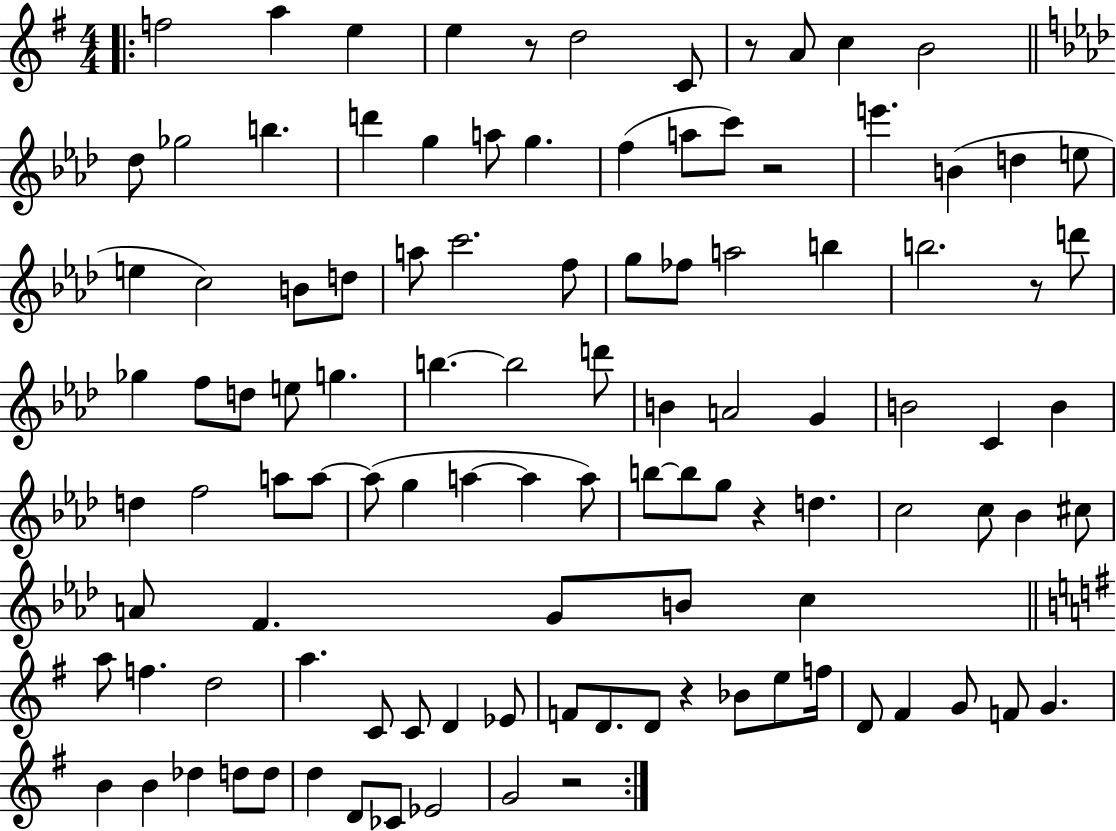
{
  \clef treble
  \numericTimeSignature
  \time 4/4
  \key g \major
  \repeat volta 2 { \bar ".|:" f''2 a''4 e''4 | e''4 r8 d''2 c'8 | r8 a'8 c''4 b'2 | \bar "||" \break \key aes \major des''8 ges''2 b''4. | d'''4 g''4 a''8 g''4. | f''4( a''8 c'''8) r2 | e'''4. b'4( d''4 e''8 | \break e''4 c''2) b'8 d''8 | a''8 c'''2. f''8 | g''8 fes''8 a''2 b''4 | b''2. r8 d'''8 | \break ges''4 f''8 d''8 e''8 g''4. | b''4.~ b''2 d'''8 | b'4 a'2 g'4 | b'2 c'4 b'4 | \break d''4 f''2 a''8 a''8~ | a''8( g''4 a''4~ a''4 a''8) | b''8~ b''8 g''8 r4 d''4. | c''2 c''8 bes'4 cis''8 | \break a'8 f'4. g'8 b'8 c''4 | \bar "||" \break \key g \major a''8 f''4. d''2 | a''4. c'8 c'8 d'4 ees'8 | f'8 d'8. d'8 r4 bes'8 e''8 f''16 | d'8 fis'4 g'8 f'8 g'4. | \break b'4 b'4 des''4 d''8 d''8 | d''4 d'8 ces'8 ees'2 | g'2 r2 | }
}